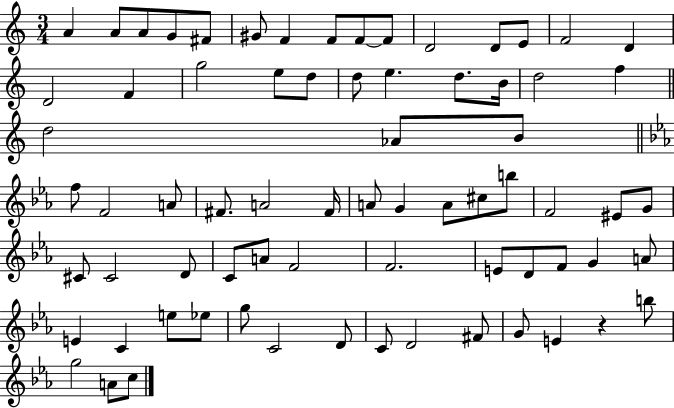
{
  \clef treble
  \numericTimeSignature
  \time 3/4
  \key c \major
  a'4 a'8 a'8 g'8 fis'8 | gis'8 f'4 f'8 f'8~ f'8 | d'2 d'8 e'8 | f'2 d'4 | \break d'2 f'4 | g''2 e''8 d''8 | d''8 e''4. d''8. b'16 | d''2 f''4 | \break \bar "||" \break \key a \minor d''2 aes'8 b'8 | \bar "||" \break \key ees \major f''8 f'2 a'8 | fis'8. a'2 fis'16 | a'8 g'4 a'8 cis''8 b''8 | f'2 eis'8 g'8 | \break cis'8 cis'2 d'8 | c'8 a'8 f'2 | f'2. | e'8 d'8 f'8 g'4 a'8 | \break e'4 c'4 e''8 ees''8 | g''8 c'2 d'8 | c'8 d'2 fis'8 | g'8 e'4 r4 b''8 | \break g''2 a'8 c''8 | \bar "|."
}